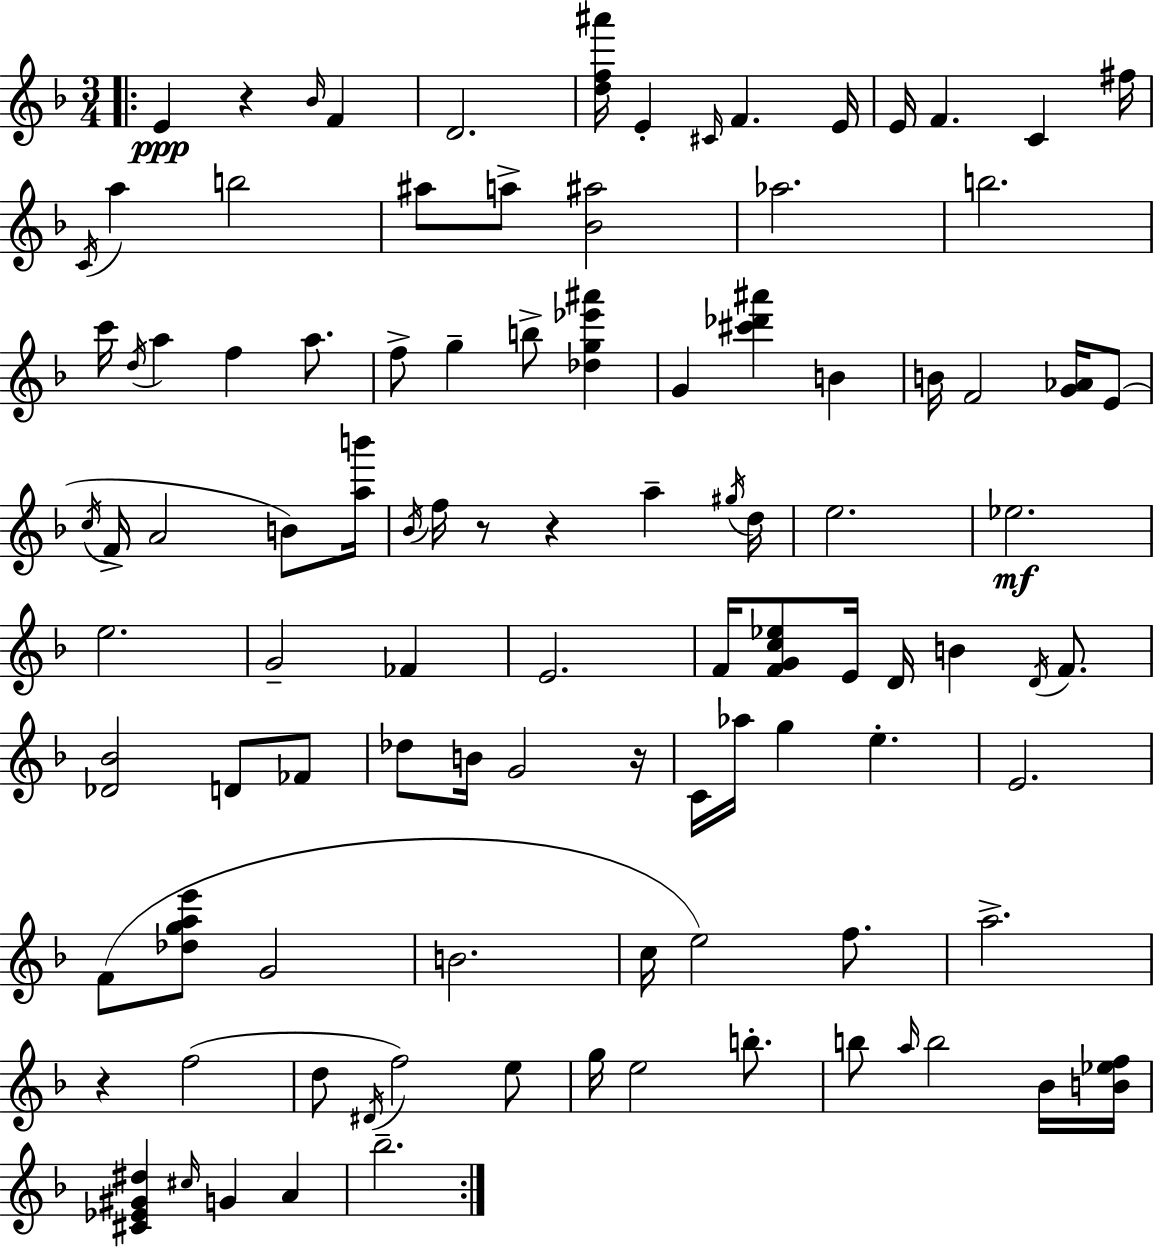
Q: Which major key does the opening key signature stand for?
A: F major